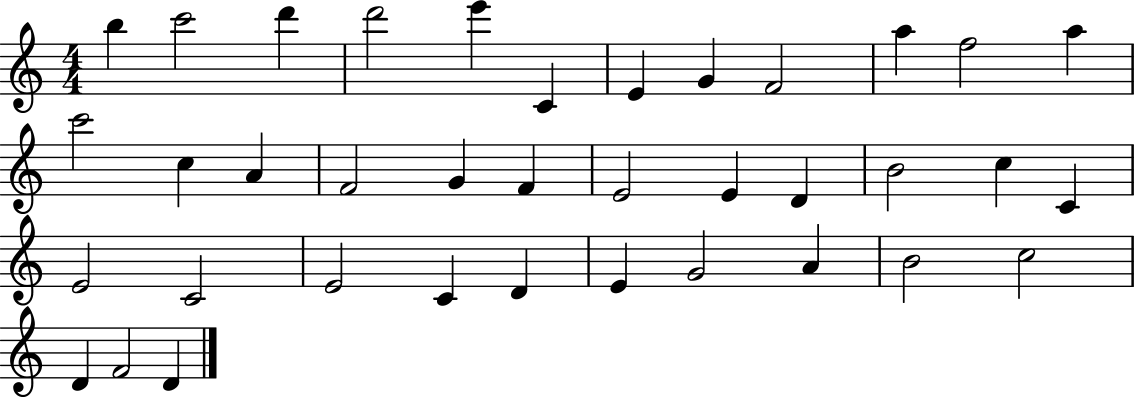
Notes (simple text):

B5/q C6/h D6/q D6/h E6/q C4/q E4/q G4/q F4/h A5/q F5/h A5/q C6/h C5/q A4/q F4/h G4/q F4/q E4/h E4/q D4/q B4/h C5/q C4/q E4/h C4/h E4/h C4/q D4/q E4/q G4/h A4/q B4/h C5/h D4/q F4/h D4/q